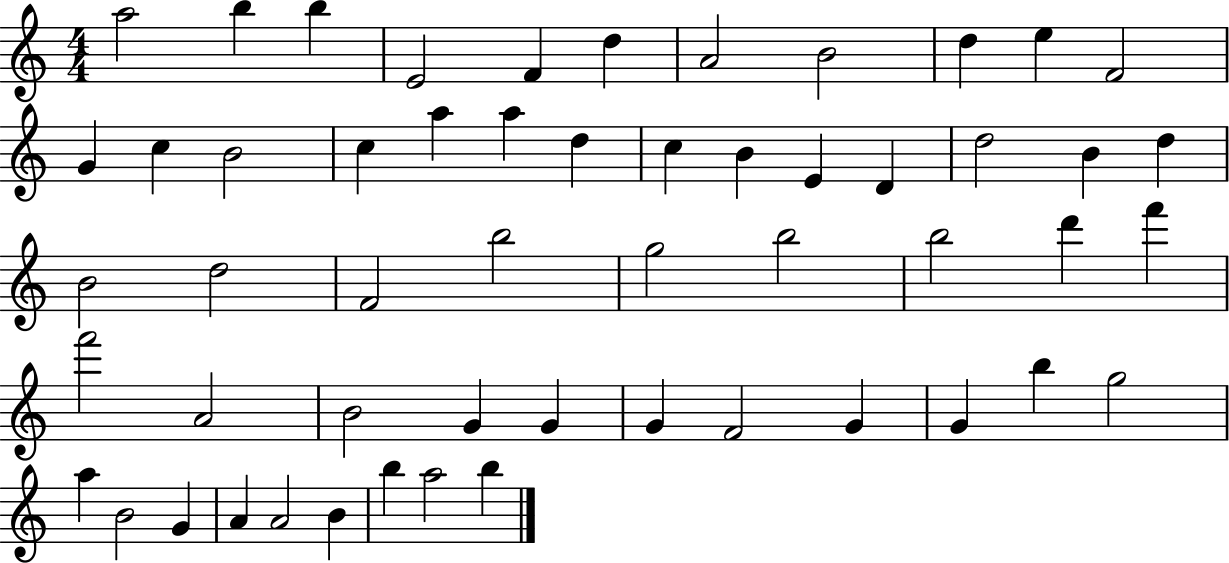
X:1
T:
M:4/4
L:1/8
K:C
a4 b2 b2 | E4 F2 d2 | A4 B4 | d2 e2 F4 |
G2 c2 B4 | c2 a2 a2 d2 | c2 B2 E2 D2 | d4 B2 d2 |
B4 d4 | F4 b4 | g4 b4 | b4 d'2 f'2 |
f'4 A4 | B4 G2 G2 | G2 F4 G2 | G2 b2 g4 |
a2 B4 G2 | A2 A4 B2 | b2 a4 b2 |]